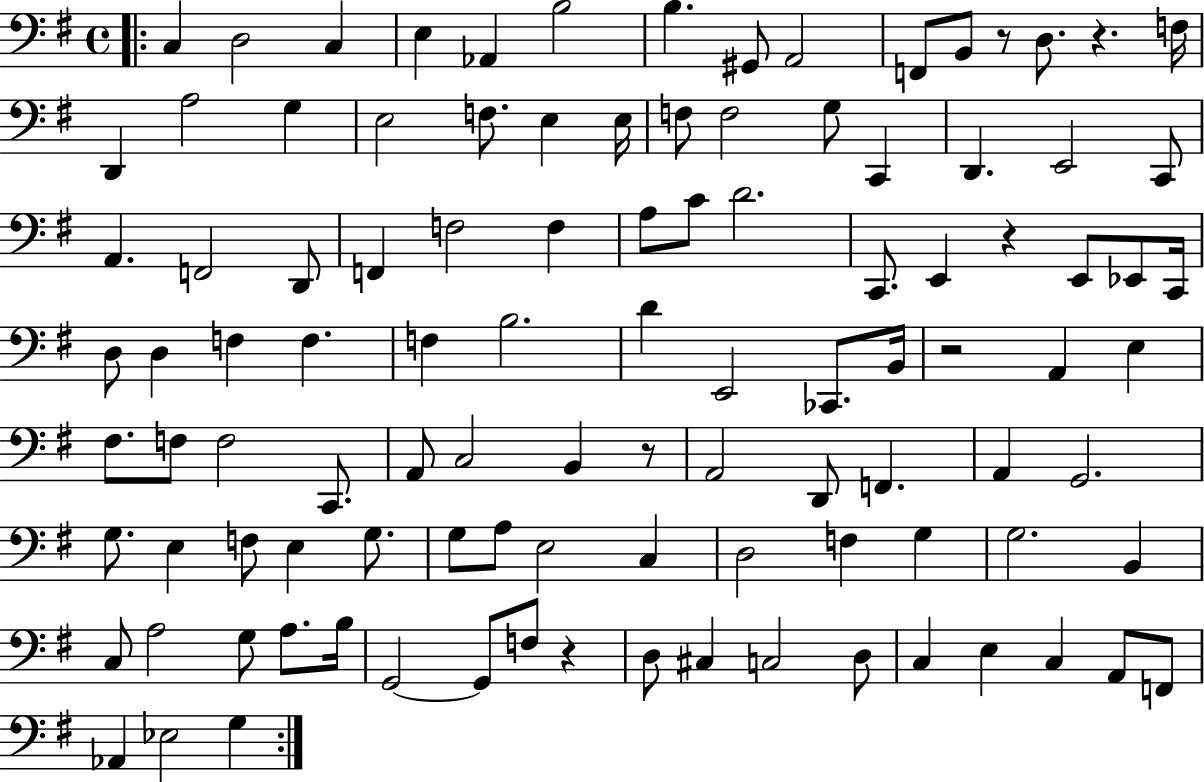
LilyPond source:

{
  \clef bass
  \time 4/4
  \defaultTimeSignature
  \key g \major
  \repeat volta 2 { \bar ".|:" c4 d2 c4 | e4 aes,4 b2 | b4. gis,8 a,2 | f,8 b,8 r8 d8. r4. f16 | \break d,4 a2 g4 | e2 f8. e4 e16 | f8 f2 g8 c,4 | d,4. e,2 c,8 | \break a,4. f,2 d,8 | f,4 f2 f4 | a8 c'8 d'2. | c,8. e,4 r4 e,8 ees,8 c,16 | \break d8 d4 f4 f4. | f4 b2. | d'4 e,2 ces,8. b,16 | r2 a,4 e4 | \break fis8. f8 f2 c,8. | a,8 c2 b,4 r8 | a,2 d,8 f,4. | a,4 g,2. | \break g8. e4 f8 e4 g8. | g8 a8 e2 c4 | d2 f4 g4 | g2. b,4 | \break c8 a2 g8 a8. b16 | g,2~ g,8 f8 r4 | d8 cis4 c2 d8 | c4 e4 c4 a,8 f,8 | \break aes,4 ees2 g4 | }
}